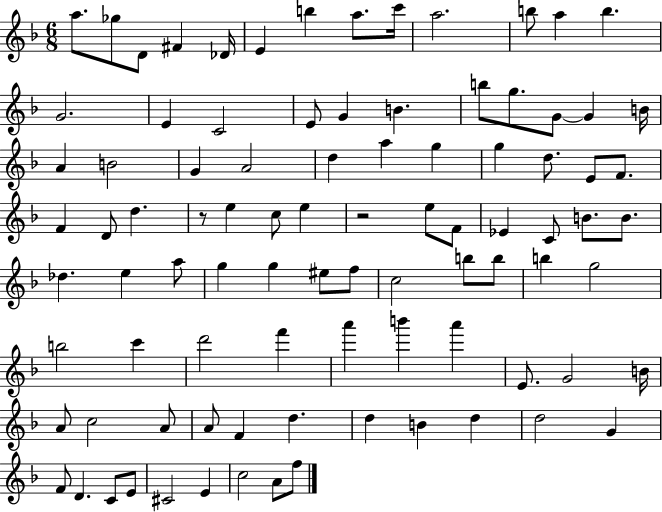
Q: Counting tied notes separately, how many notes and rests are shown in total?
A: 91